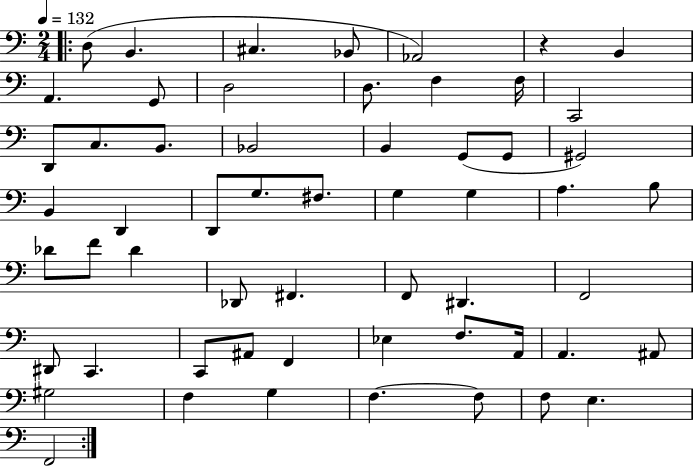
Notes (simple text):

D3/e B2/q. C#3/q. Bb2/e Ab2/h R/q B2/q A2/q. G2/e D3/h D3/e. F3/q F3/s C2/h D2/e C3/e. B2/e. Bb2/h B2/q G2/e G2/e G#2/h B2/q D2/q D2/e G3/e. F#3/e. G3/q G3/q A3/q. B3/e Db4/e F4/e Db4/q Db2/e F#2/q. F2/e D#2/q. F2/h D#2/e C2/q. C2/e A#2/e F2/q Eb3/q F3/e. A2/s A2/q. A#2/e G#3/h F3/q G3/q F3/q. F3/e F3/e E3/q. F2/h